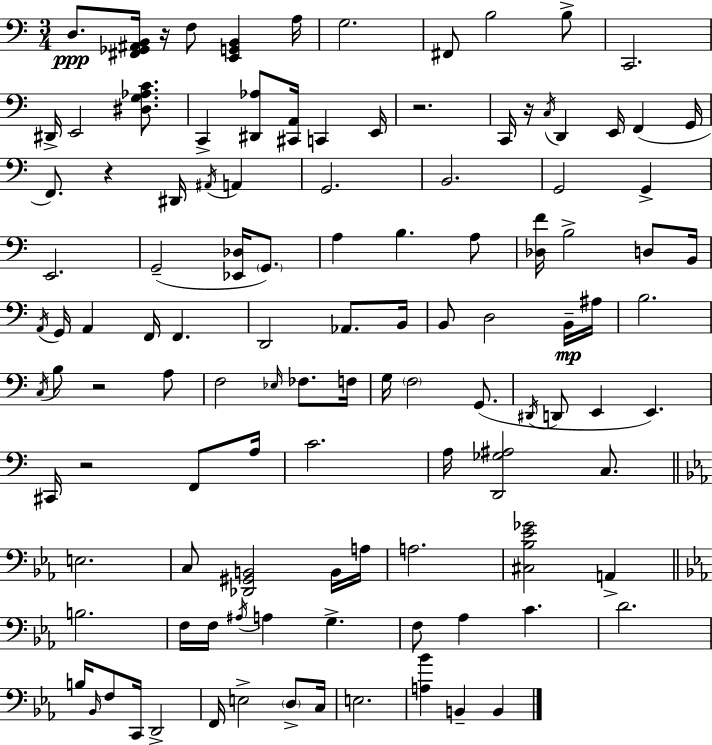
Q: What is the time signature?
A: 3/4